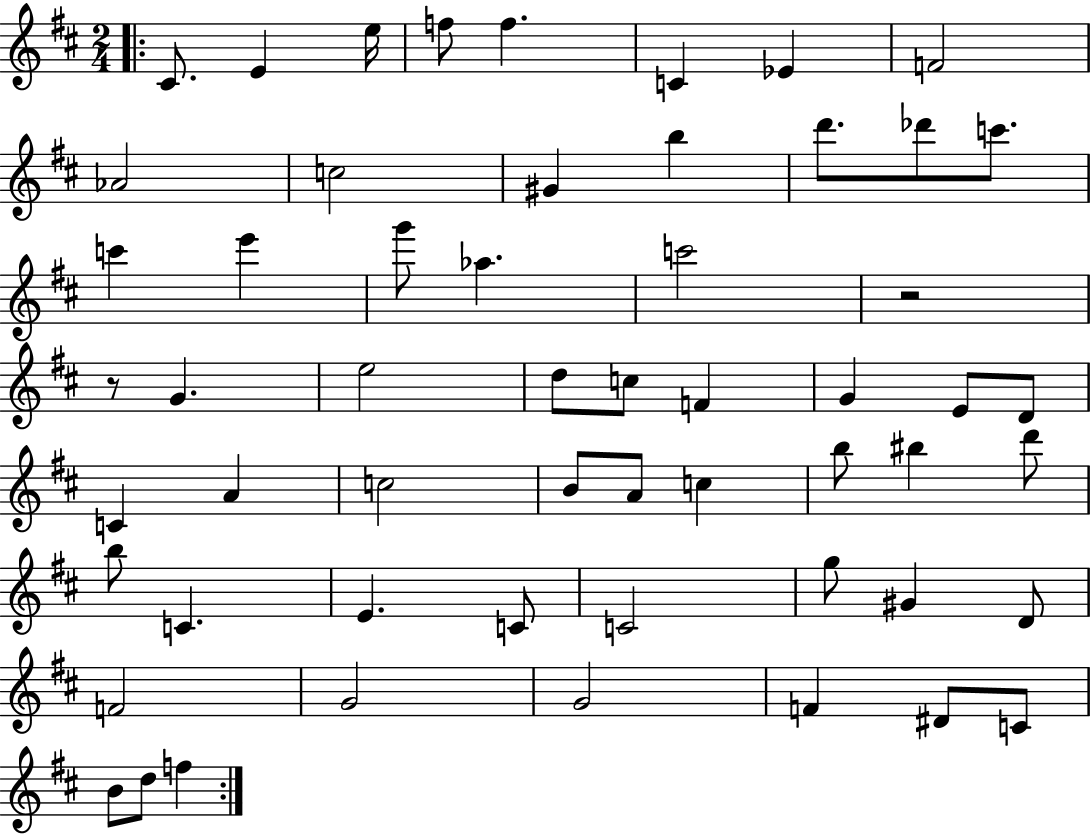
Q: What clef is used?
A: treble